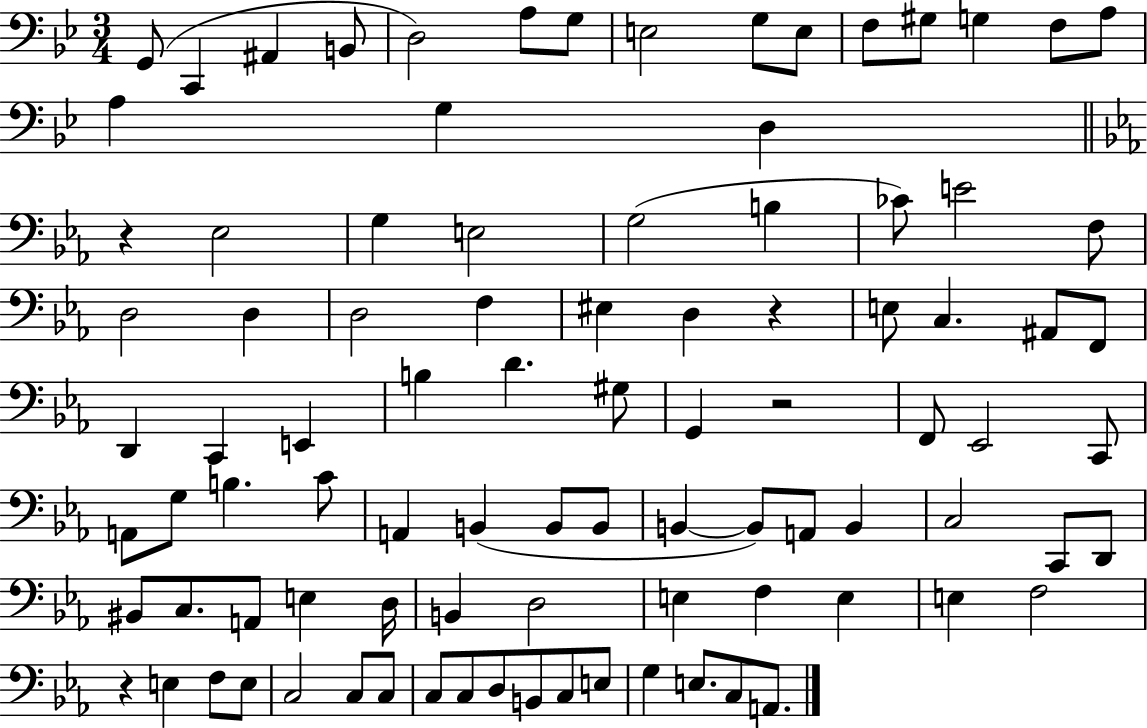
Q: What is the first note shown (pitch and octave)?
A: G2